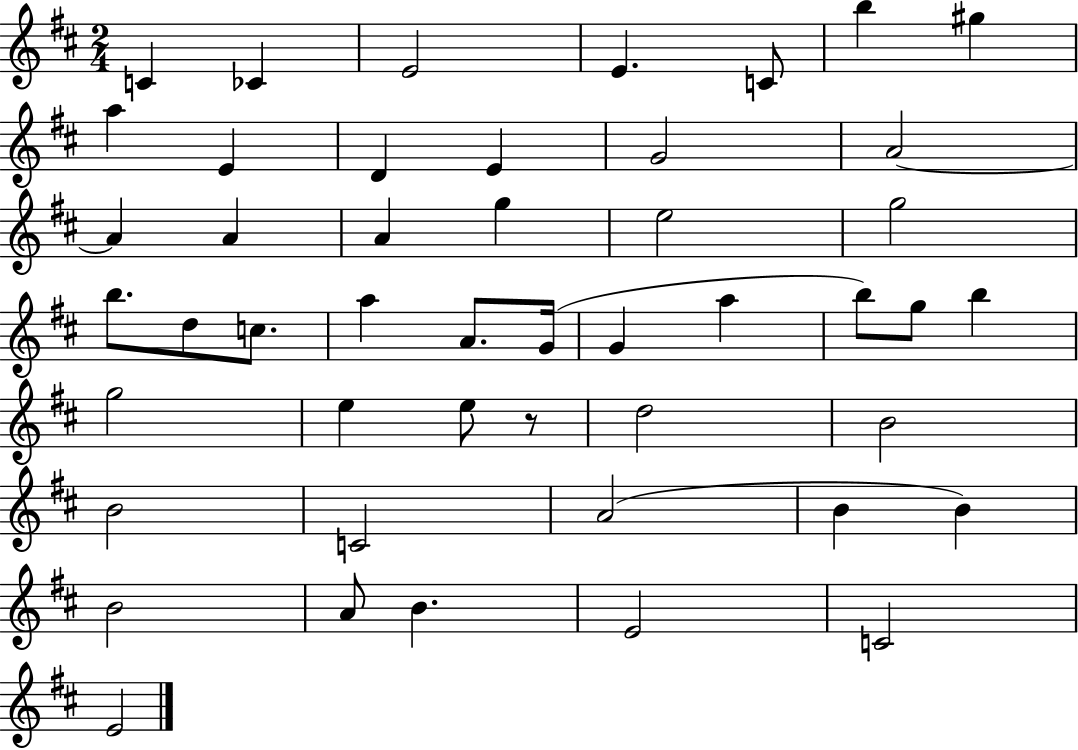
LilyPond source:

{
  \clef treble
  \numericTimeSignature
  \time 2/4
  \key d \major
  c'4 ces'4 | e'2 | e'4. c'8 | b''4 gis''4 | \break a''4 e'4 | d'4 e'4 | g'2 | a'2~ | \break a'4 a'4 | a'4 g''4 | e''2 | g''2 | \break b''8. d''8 c''8. | a''4 a'8. g'16( | g'4 a''4 | b''8) g''8 b''4 | \break g''2 | e''4 e''8 r8 | d''2 | b'2 | \break b'2 | c'2 | a'2( | b'4 b'4) | \break b'2 | a'8 b'4. | e'2 | c'2 | \break e'2 | \bar "|."
}